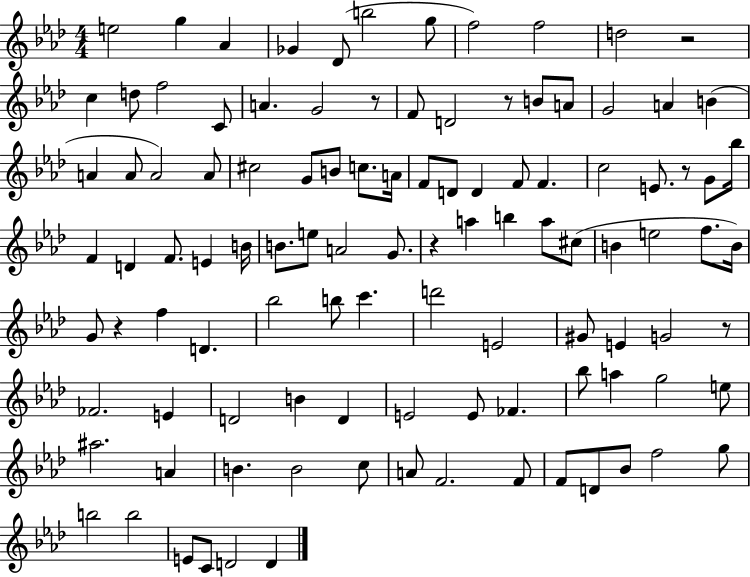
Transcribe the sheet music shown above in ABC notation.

X:1
T:
M:4/4
L:1/8
K:Ab
=e4 g2 A2 | _G2 (D =b4 =g | f4) f4 | =d4 z4 |
c2 =d f4 C | =A3 G4 z | F =D4 z =B =A | G4 =A2 (=B2 |
=A2 =A =A4) =A | ^c4 G =B =c3/2 =A/2 | F =D =D2 F F3 | c4 =E3/2 z G b/2 |
F2 =D2 F3/2 =E2 =B/2 | =B3/2 =e =A4 G3/2 | z2 =a2 =b2 =a (^c | =B2 =e4 f3/2 =B/2) |
G z2 f2 =D3 | b4 =b c'3 | =d'4 =E4 | ^G =E2 =G4 z |
_F6 =E2 | =D4 =B2 =D2 | =E4 =E _F3 | b =a2 g4 =e |
^a6 =A2 | =B3 =B4 c | =A F6 F | F =D B f4 g |
=b4 =b4 | =E C =D4 =D2 |]